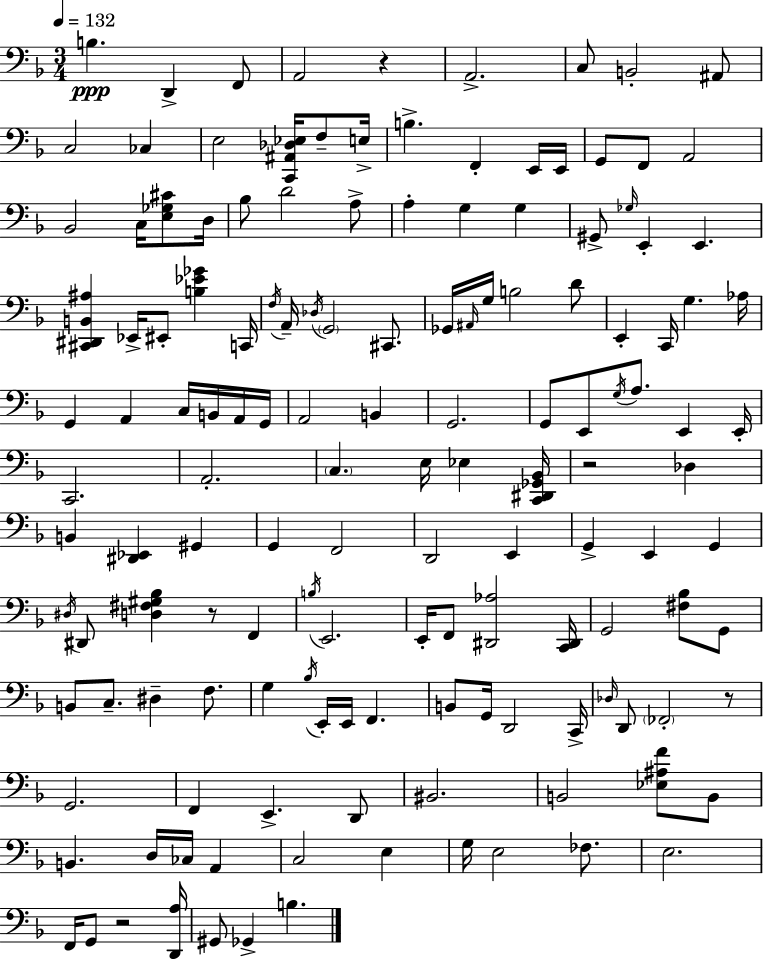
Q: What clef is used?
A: bass